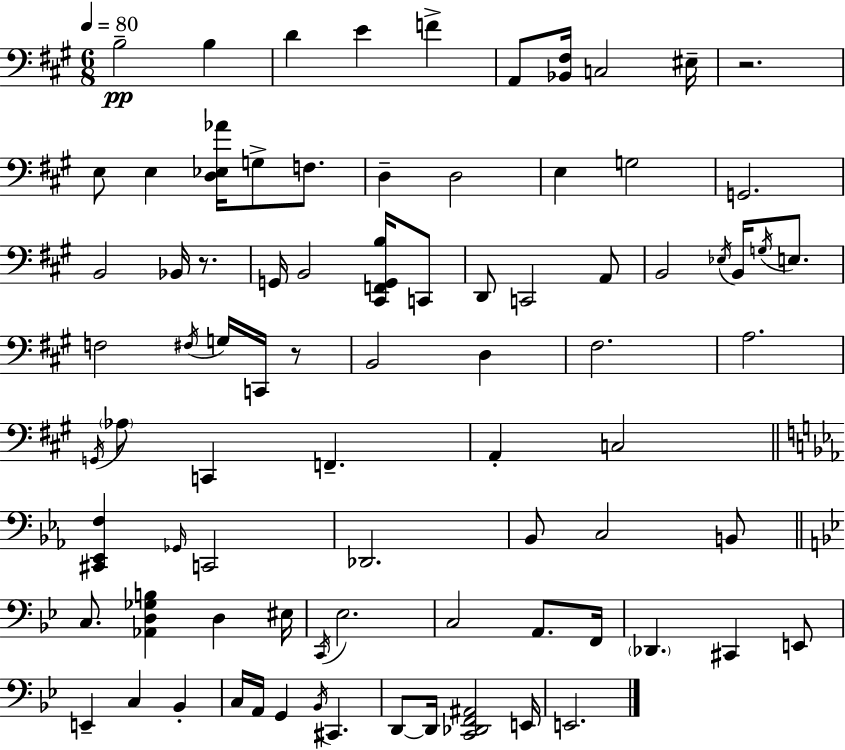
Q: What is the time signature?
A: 6/8